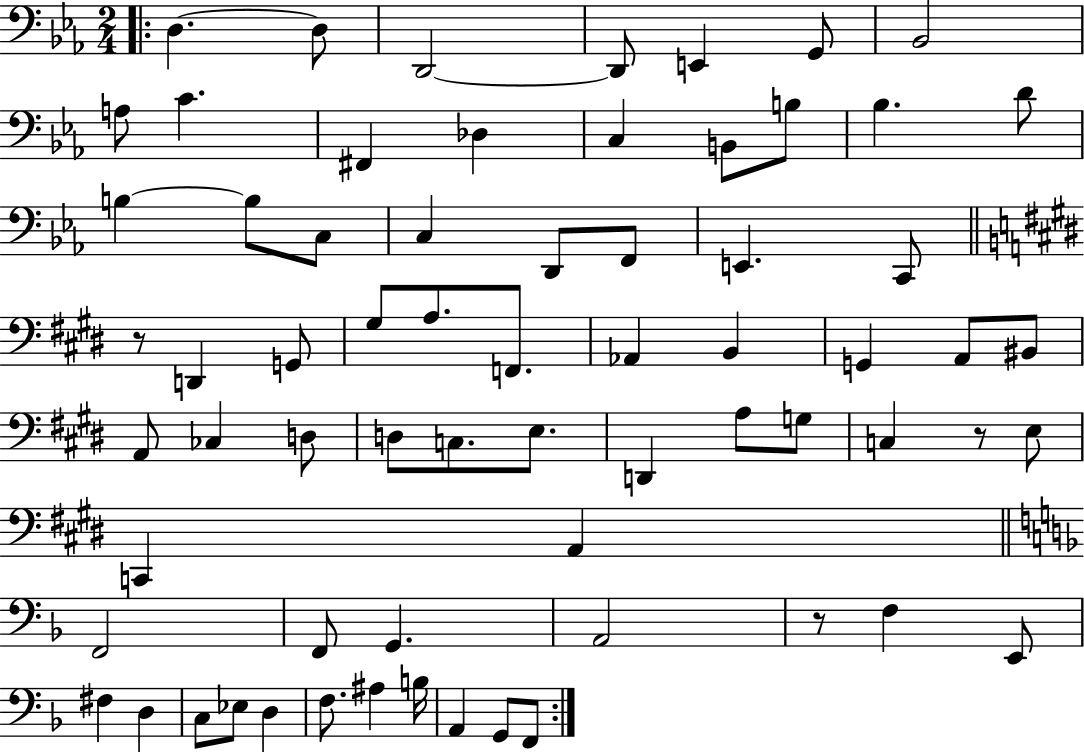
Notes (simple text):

D3/q. D3/e D2/h D2/e E2/q G2/e Bb2/h A3/e C4/q. F#2/q Db3/q C3/q B2/e B3/e Bb3/q. D4/e B3/q B3/e C3/e C3/q D2/e F2/e E2/q. C2/e R/e D2/q G2/e G#3/e A3/e. F2/e. Ab2/q B2/q G2/q A2/e B#2/e A2/e Cb3/q D3/e D3/e C3/e. E3/e. D2/q A3/e G3/e C3/q R/e E3/e C2/q A2/q F2/h F2/e G2/q. A2/h R/e F3/q E2/e F#3/q D3/q C3/e Eb3/e D3/q F3/e. A#3/q B3/s A2/q G2/e F2/e